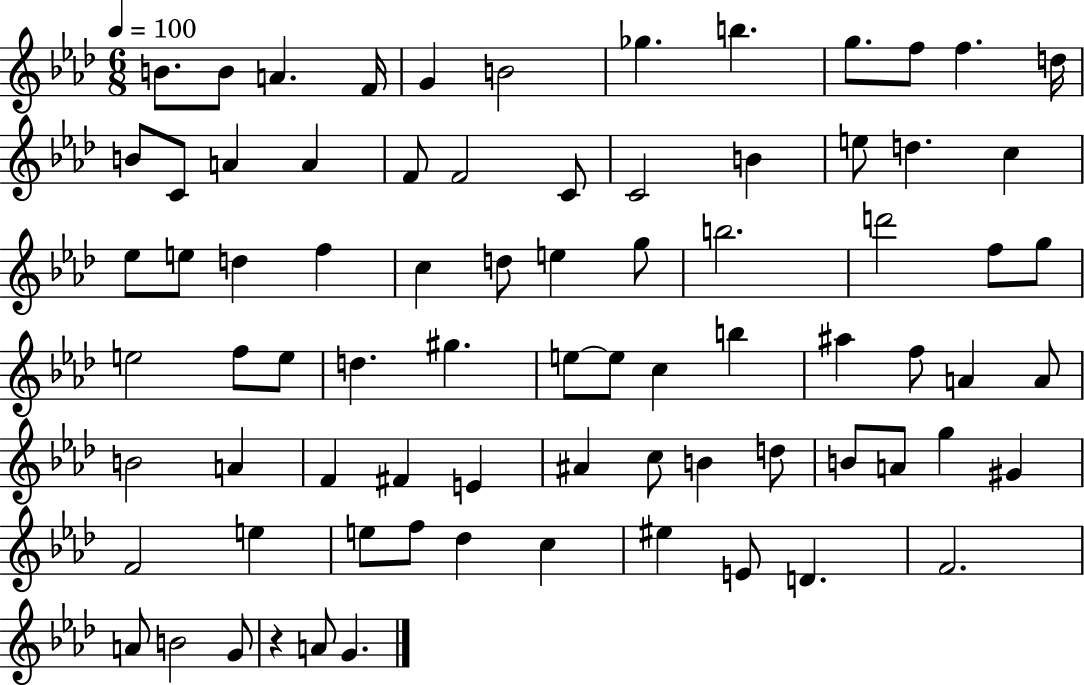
B4/e. B4/e A4/q. F4/s G4/q B4/h Gb5/q. B5/q. G5/e. F5/e F5/q. D5/s B4/e C4/e A4/q A4/q F4/e F4/h C4/e C4/h B4/q E5/e D5/q. C5/q Eb5/e E5/e D5/q F5/q C5/q D5/e E5/q G5/e B5/h. D6/h F5/e G5/e E5/h F5/e E5/e D5/q. G#5/q. E5/e E5/e C5/q B5/q A#5/q F5/e A4/q A4/e B4/h A4/q F4/q F#4/q E4/q A#4/q C5/e B4/q D5/e B4/e A4/e G5/q G#4/q F4/h E5/q E5/e F5/e Db5/q C5/q E#5/q E4/e D4/q. F4/h. A4/e B4/h G4/e R/q A4/e G4/q.